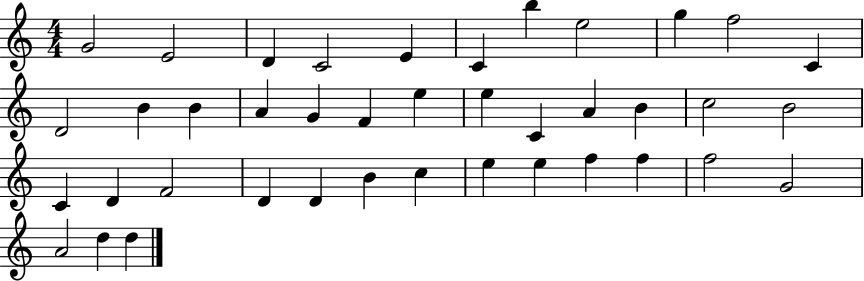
G4/h E4/h D4/q C4/h E4/q C4/q B5/q E5/h G5/q F5/h C4/q D4/h B4/q B4/q A4/q G4/q F4/q E5/q E5/q C4/q A4/q B4/q C5/h B4/h C4/q D4/q F4/h D4/q D4/q B4/q C5/q E5/q E5/q F5/q F5/q F5/h G4/h A4/h D5/q D5/q